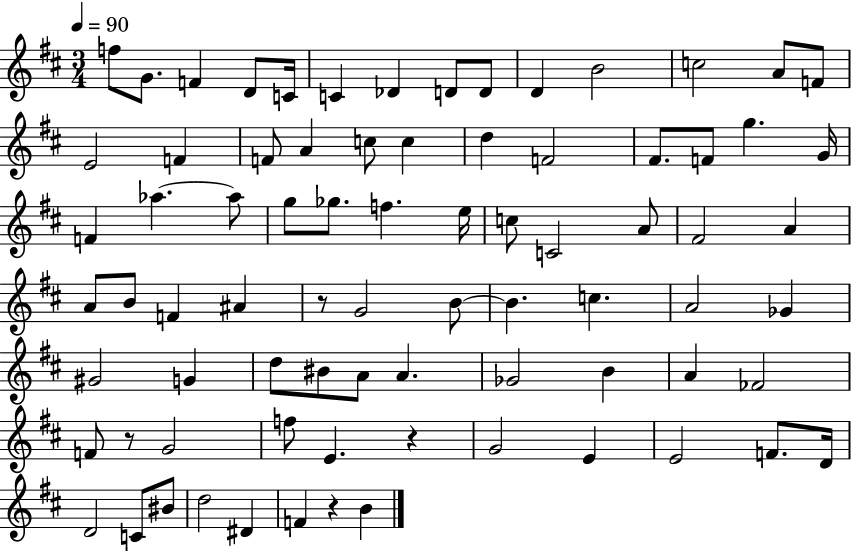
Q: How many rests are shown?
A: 4